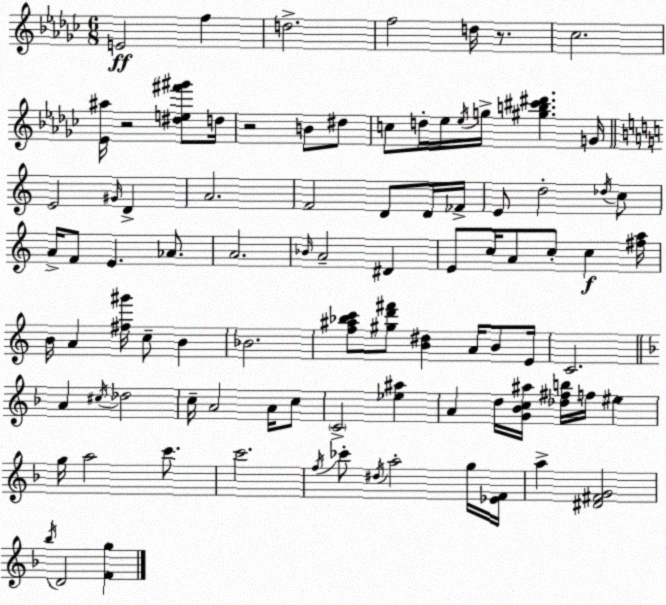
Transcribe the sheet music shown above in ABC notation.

X:1
T:
M:6/8
L:1/8
K:Ebm
!ff!=E4 f2 | !accent!=d6 | f4 =d/2 z3/2 | c6 |
[E^a]/2 z4 [^d=e^f'^g'] =d/2 | z4 =B ^d | =c .=d/2 e/2 {/e/2} !accent!=g/2 [^g=b^c'^d']3 =G/2 ||
K:Am
E4 {^G/2} !accent!D2 | A6 | F4 D D/2 !accent!_F/2 | E .d4 {/_d/2} c |
!accent!A/2 F E3 _A3/2 | A6 | {_B/2} !tenuto!A4 ^D2 | E c/2 A .c !f!c2 [^fa]/2 |
B/2 A2 [^f^g']/2 !tenuto!c B2 | _B6 | [f^a_bc'] [^gd'^f'] [=B^d]2 =A/2 =B E/2 | C6 ||
K:F
A2 {/^c/2} _d4 | !tenuto!c/2 A4 A/2 c | !accent!C4 [_e^a]2 | A2 d/2 [GBc^a]/2 [_d^f=b]/2 =f/2 ^e2 |
g/2 a4 c'3/2 | c'6 | {/f/2} ._c' {/^d/2} .a4 g/2 [_EF]/2 | !accent!a2 [^D^FG]4 |
{/b/2} D4 [Fg]2 |]